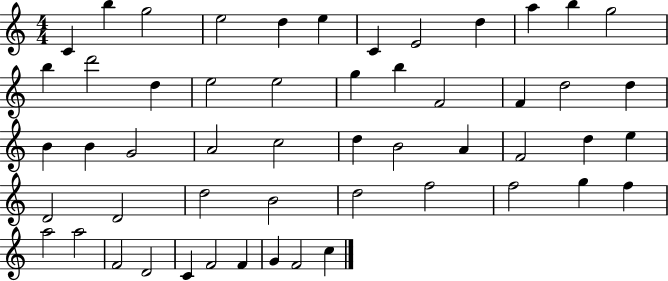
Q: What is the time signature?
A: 4/4